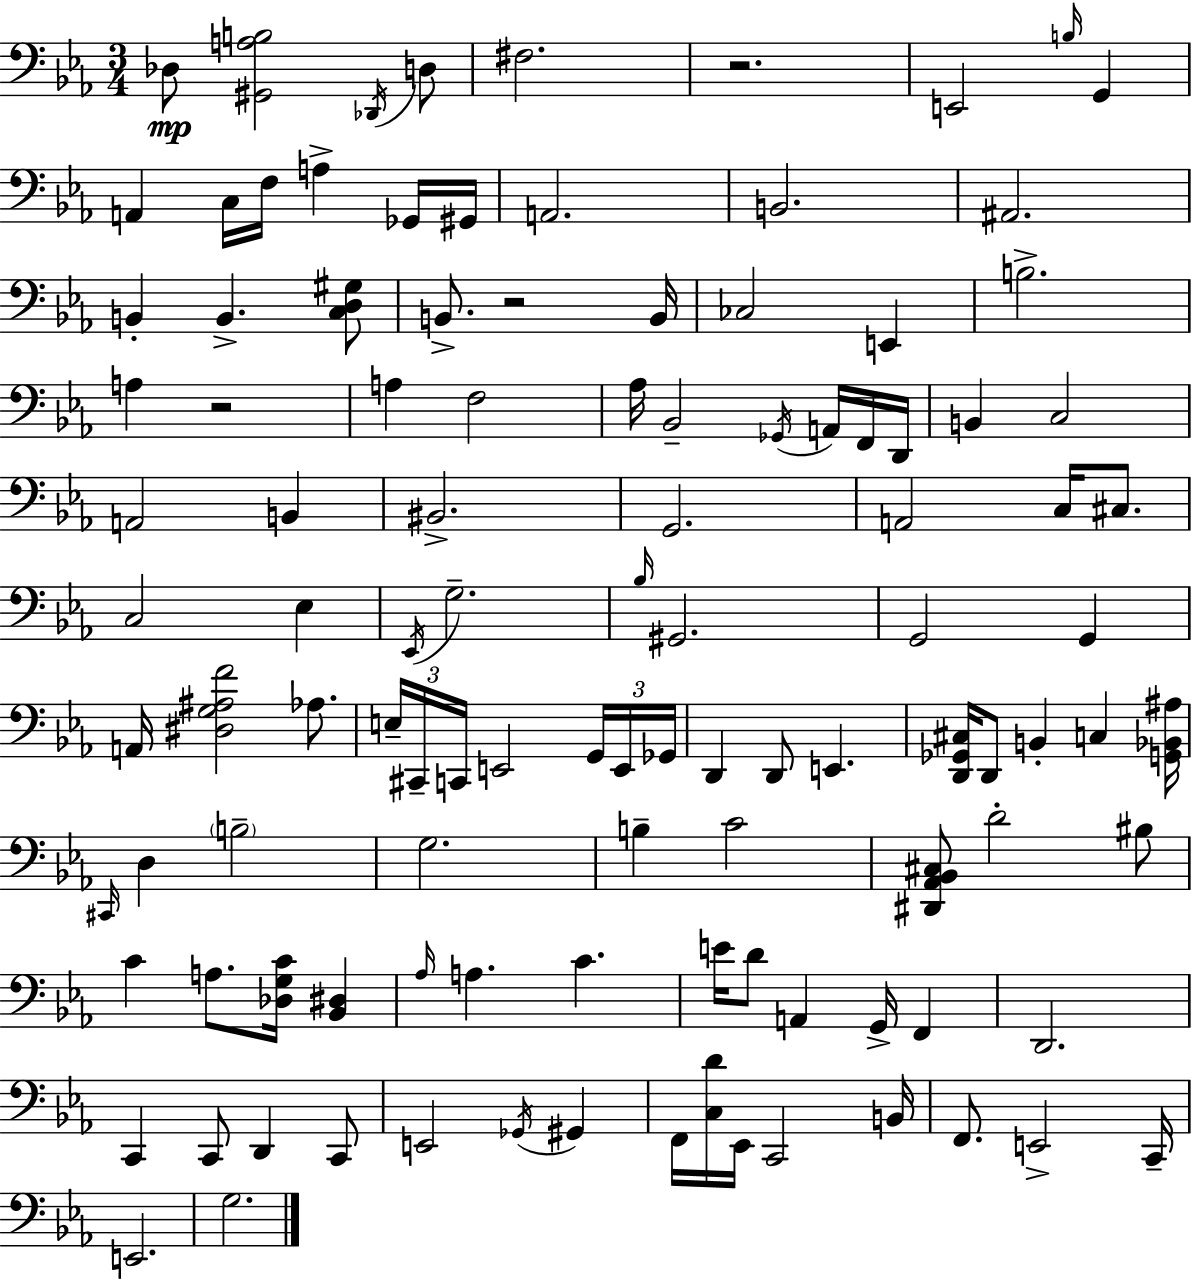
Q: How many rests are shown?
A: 3